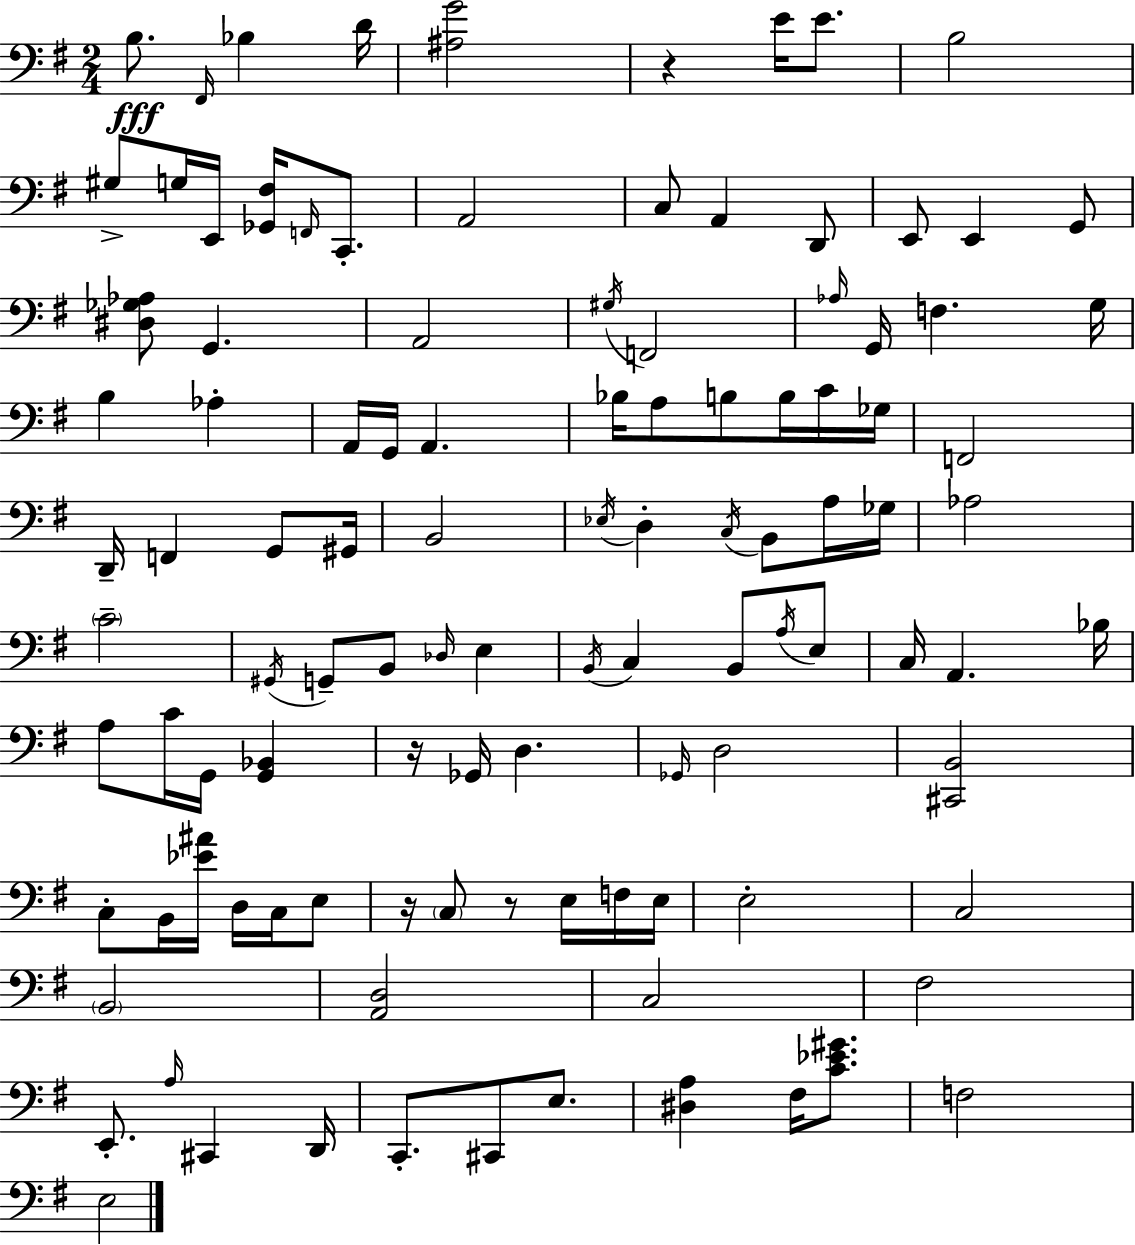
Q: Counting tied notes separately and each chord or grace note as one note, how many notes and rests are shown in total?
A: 109